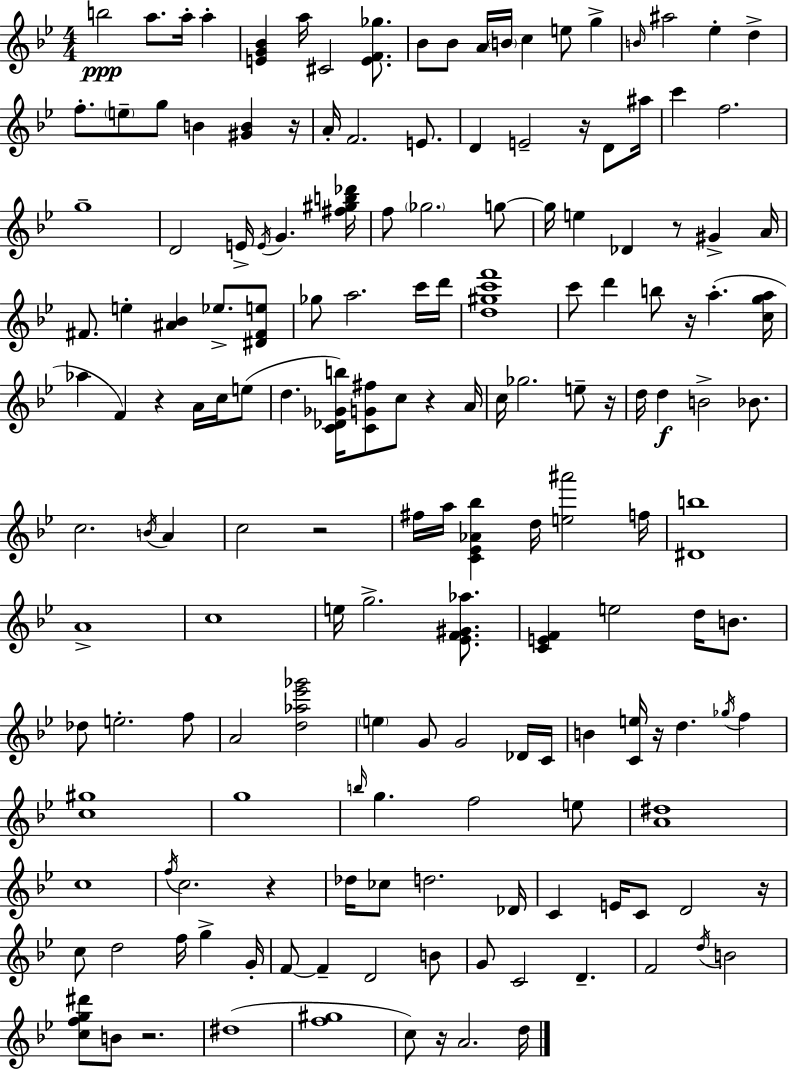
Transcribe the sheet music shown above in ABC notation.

X:1
T:
M:4/4
L:1/8
K:Bb
!ppp!=b4 a3/2 .a/2 .a2 | [=EGB]2 a/2 ^C4 [=EF_g]3/2 | B B A/2 =B/2 c2 =e !accent!g2 | {=B/2} ^a4 .e2 !accent!d2 |
.f3/2 !tenuto!=e g =B2 [^G=B]2 z/2 | .A/2 F6 =E3/2 | D2 !tenuto!=E4 z/2 D ^a/2 | c'2 f6 |
!tenuto!g8 | D4 !accent!=E/2 {/=E/2} G3 [^f^g=b_d']/2 | f _g6 =g- | g/2 =e2 _D2 z !accent!^G2 A/2 |
^F3/2 .=e2 [^AB]2 !accent!_e3/2 [^D^F=e] | _g a6 c'/2 d'/2 | [d^gc'f']8 | c' d'2 =b z/2 (.a3 [cga]/2 |
_a2 F2) z2 =A/2 c/2 (=e | d3 [C_D_G=b]/2) [C=G^f] c z2 A/2 | c/2 _g6 !tenuto!=e z/2 | d/2 !f!d2 !accent!=B4 _B3/2 |
c6 {/=B/2} A2 | c4 z4 | ^f/2 a/2 [CE_Ab]2 d/2 [=e^a']4 =f/2 | [^D=b]8 |
!accent!A8 | c8 | =e/2 !accent!g6 [_EF^G_a]3/2 | [C=EF]2 =e4 d/2 =B3/2 |
_d .=e6 f | A4 [d_ae'_g']4 | =e2 G G4 _D/2 C/2 | =B2 [C=e]/2 z/2 d3 {/_g/2} f2 |
[c^g]8 | g8 | {=b/2} g3 f4 =e | [A^d]8 |
c8 | {/f/2} c6 z2 | _d/2 _c =d6 _D/2 | C2 =E/2 C D4 z/2 |
c d4 f/2 !accent!g2 .G/2 | F- !tenuto!F2 D4 =B | G C4 !tenuto!D3 | F4 {/d/2} =B4 |
[cfg^d'] =B z6 | (^d8 | [f^g]8 | c) z/2 A6 d/2 |]